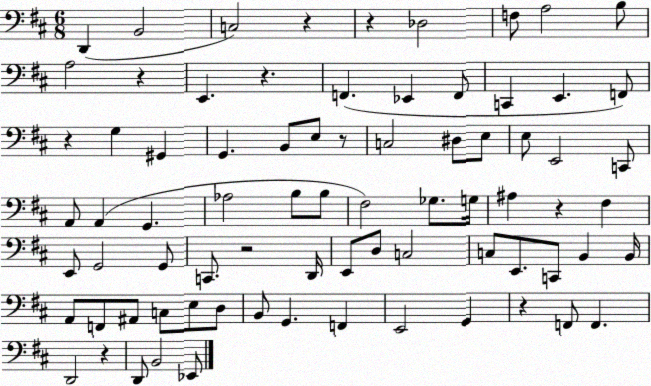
X:1
T:
M:6/8
L:1/8
K:D clef=bass
(D,,2 B,,4 | =C,4) z2 | z2 _D,4 | =F, A,4 B, |
A,4 z2 | E,,3 z3 | (=F,,3 _E,,2 =F,, | =C,,2 E,,3 =F,,) |
z2 G,2 ^G,,2 | G,,3 B,, E, z | =C,4 ^D, E, | E, E,,4 =C,, |
A,, (A,,2 G,,3 | _A,4 B, B, | F,4) _G,3/2 =G,/2 | ^A,2 z2 F,2 |
E,, G,,4 G,, | =C,,3/2 z4 D,,/2 | E,, D, =C,4 | =C, E,,3/2 =C,, B,,2 B,,/2 |
A,, =F,, ^A,, =C, E, D, | B,, G,,3 =F,,2 | E,,4 G,,2 | z2 =F,, =F,,3 |
D,,4 z2 | D,, B,,4 _E,, |]